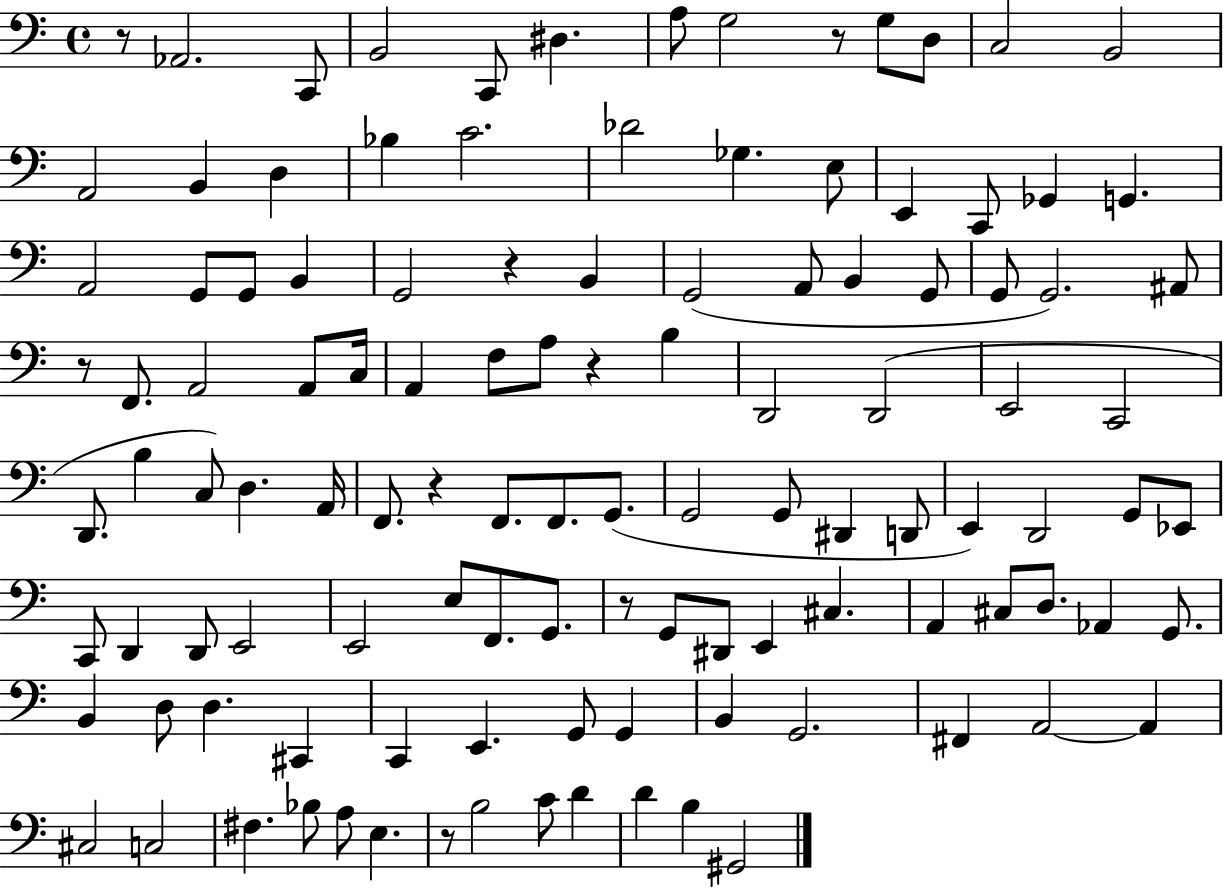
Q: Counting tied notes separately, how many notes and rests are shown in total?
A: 115